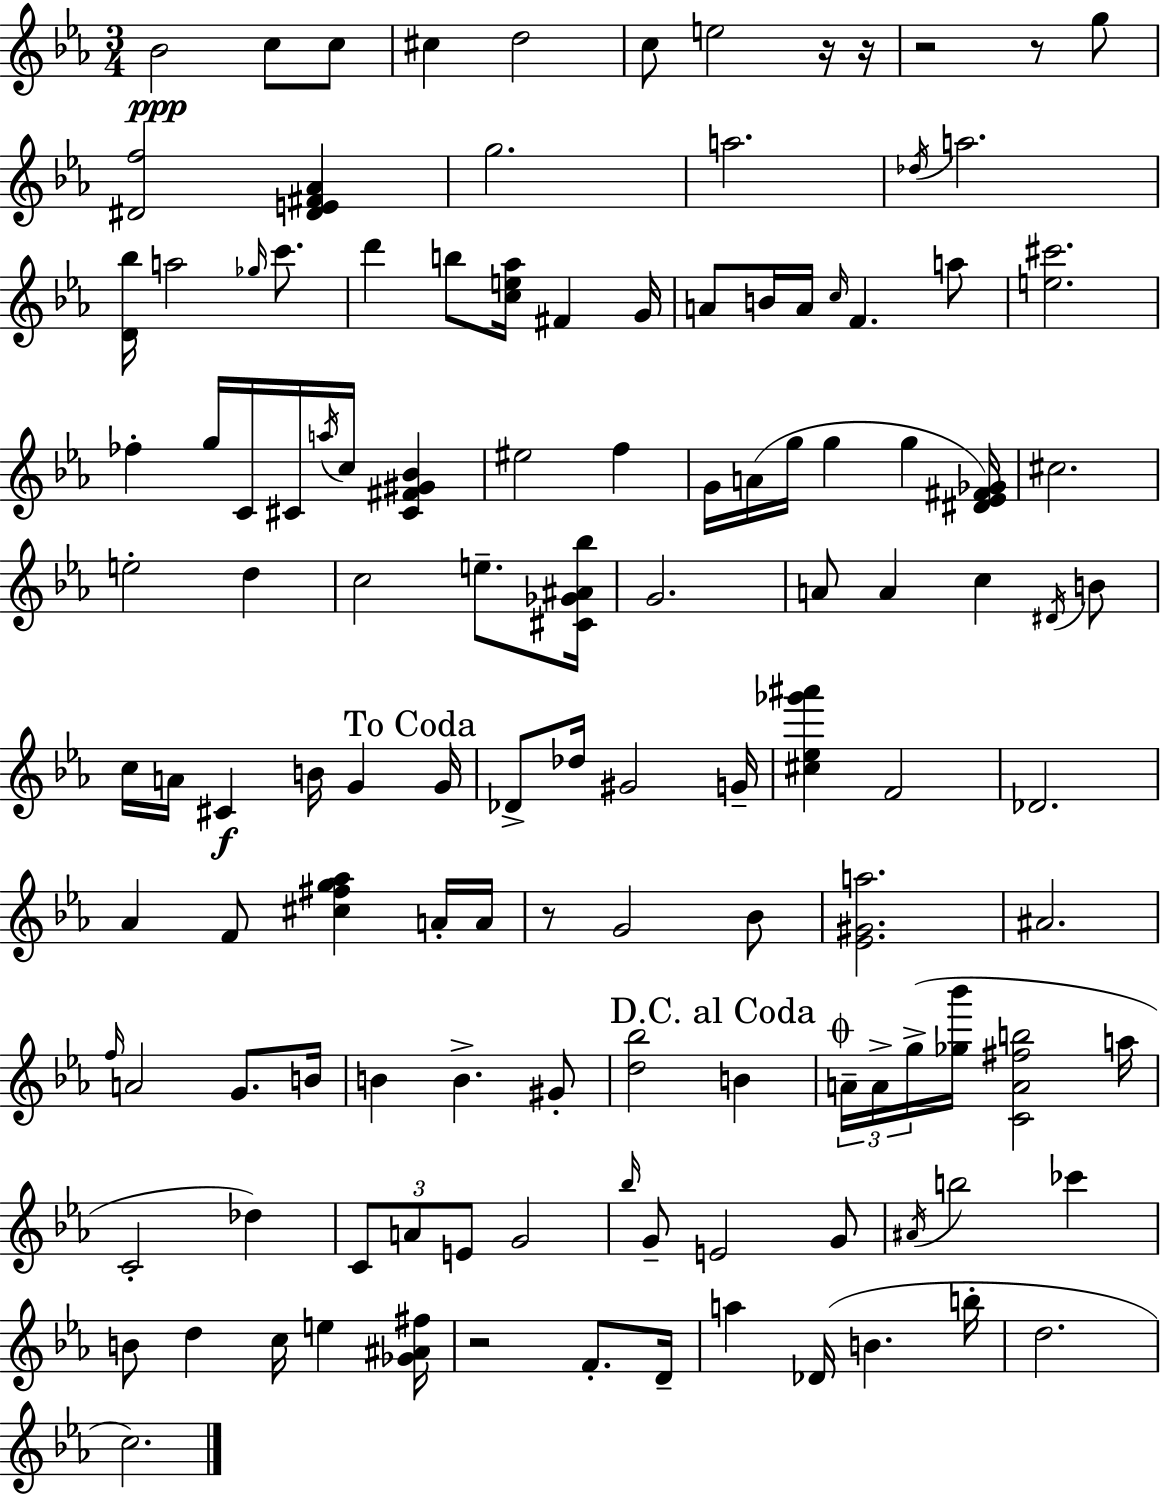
Bb4/h C5/e C5/e C#5/q D5/h C5/e E5/h R/s R/s R/h R/e G5/e [D#4,F5]/h [D#4,E4,F#4,Ab4]/q G5/h. A5/h. {Db5/s} A5/h. [D4,Bb5]/s A5/h {Gb5/s} C6/e. D6/q B5/e [C5,E5,Ab5]/s F#4/q G4/s A4/e B4/s A4/s {C5/s} F4/q. A5/e [E5,C#6]/h. Fb5/q G5/s C4/s C#4/s {A5/s} C5/s [C#4,F#4,G#4,Bb4]/q E#5/h F5/q G4/s A4/s G5/s G5/q G5/q [D#4,Eb4,F#4,Gb4]/s C#5/h. E5/h D5/q C5/h E5/e. [C#4,Gb4,A#4,Bb5]/s G4/h. A4/e A4/q C5/q {D#4/s} B4/e C5/s A4/s C#4/q B4/s G4/q G4/s Db4/e Db5/s G#4/h G4/s [C#5,Eb5,Gb6,A#6]/q F4/h Db4/h. Ab4/q F4/e [C#5,F#5,G5,Ab5]/q A4/s A4/s R/e G4/h Bb4/e [Eb4,G#4,A5]/h. A#4/h. {F5/s} A4/h G4/e. B4/s B4/q B4/q. G#4/e [D5,Bb5]/h B4/q 3(A4/s A4/s G5/s) [Gb5,Bb6]/s [C4,A4,F#5,B5]/h A5/s C4/h Db5/q 3(C4/e A4/e E4/e) G4/h {Bb5/s} G4/e E4/h G4/e {A#4/s} B5/h Cb6/q B4/e D5/q C5/s E5/q [Gb4,A#4,F#5]/s R/h F4/e. D4/s A5/q Db4/s B4/q. B5/s D5/h. C5/h.